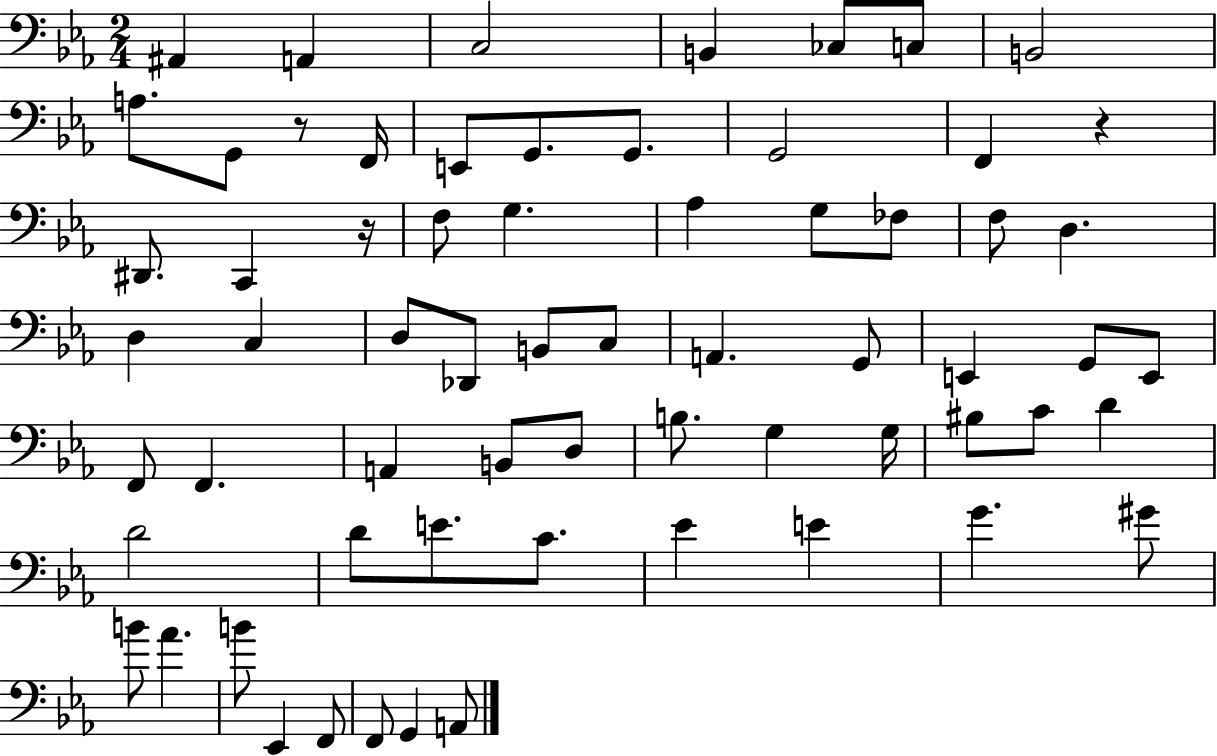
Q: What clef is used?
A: bass